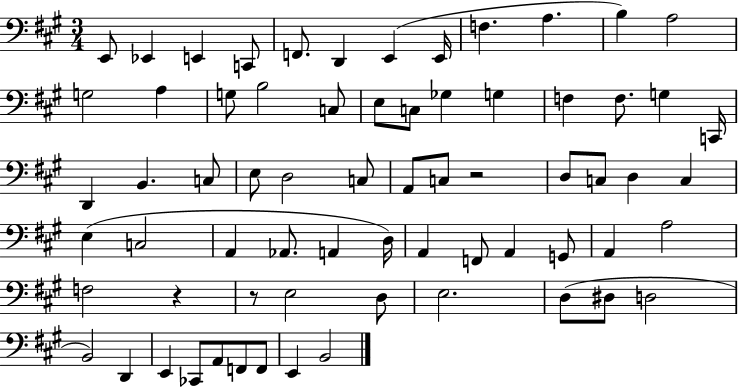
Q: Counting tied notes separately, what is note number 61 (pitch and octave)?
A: A2